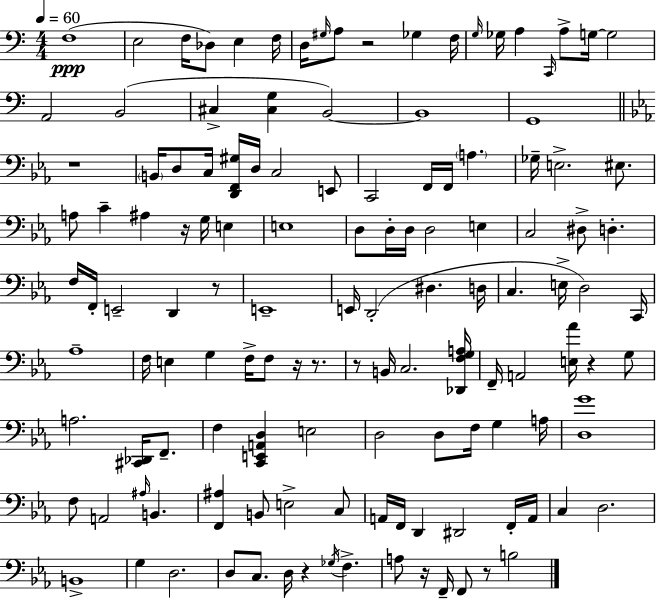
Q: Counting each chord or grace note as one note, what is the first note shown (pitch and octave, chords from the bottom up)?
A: F3